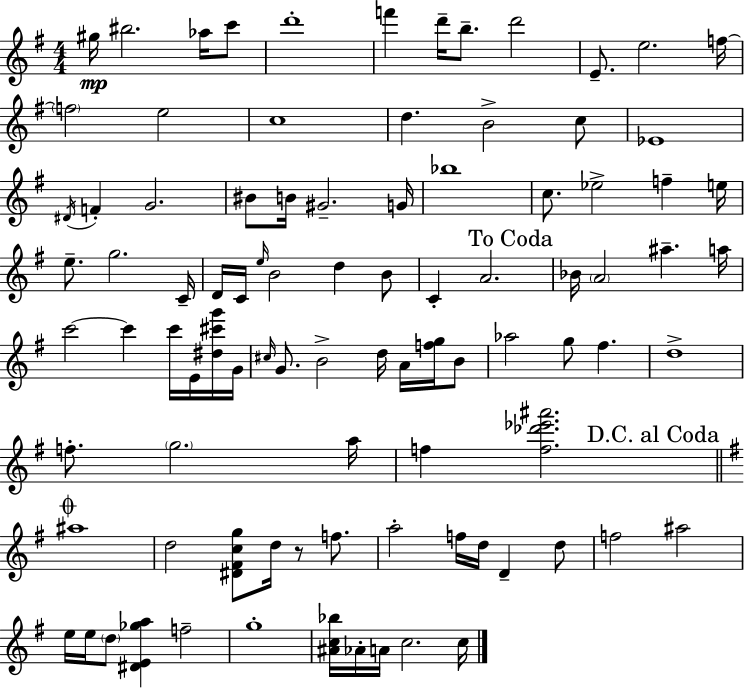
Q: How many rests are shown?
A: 1